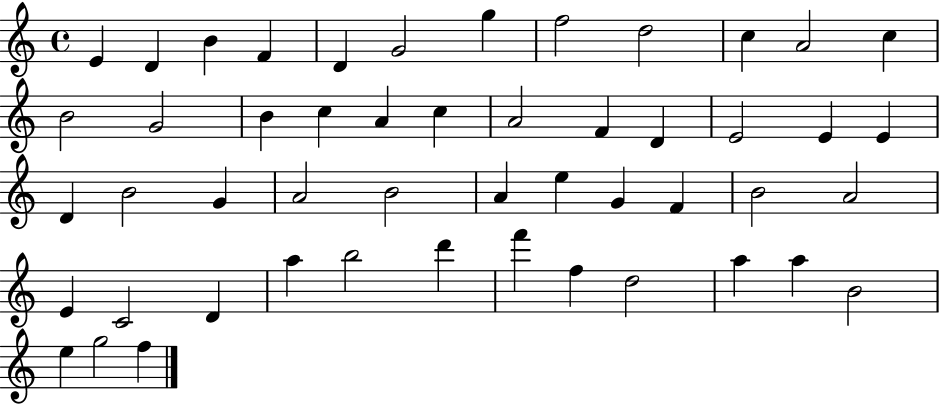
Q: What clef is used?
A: treble